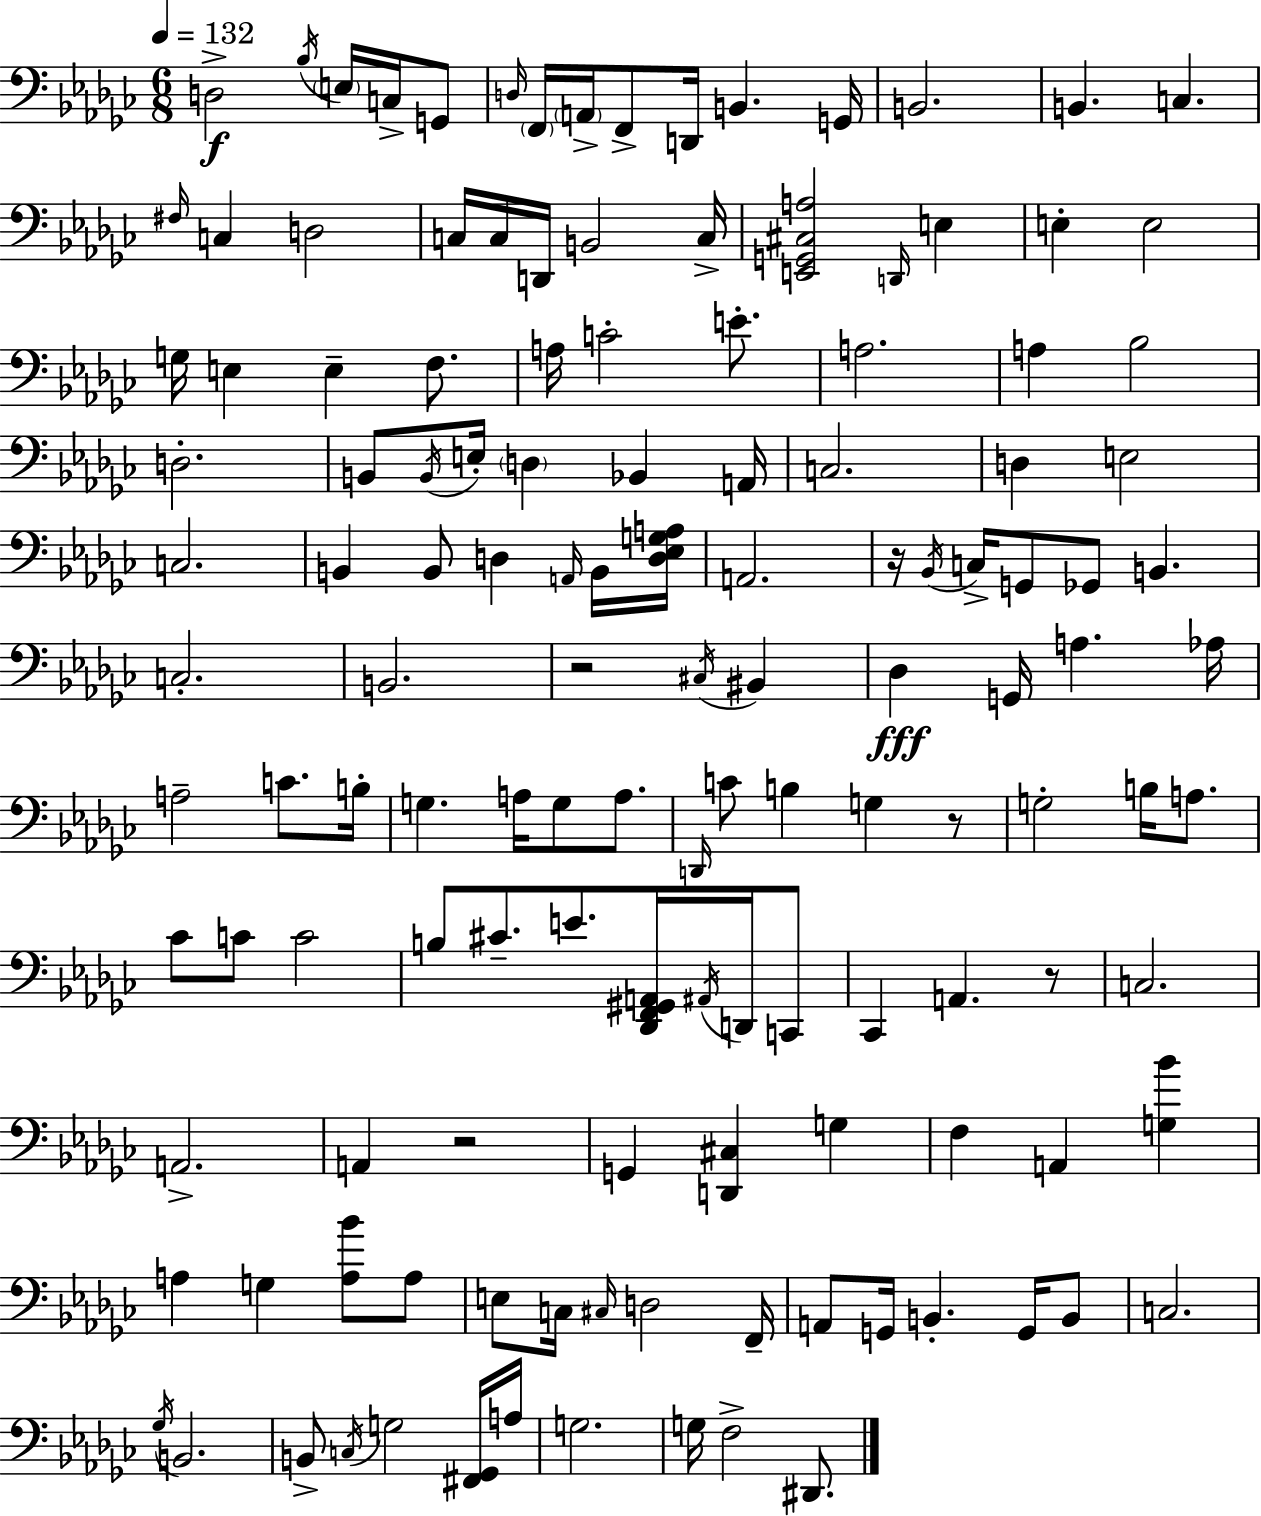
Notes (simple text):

D3/h {Bb3/s} E3/s C3/s G2/e {D3/s} F2/s A2/s F2/e D2/s B2/q. G2/s B2/h. B2/q. C3/q. {F#3/s} C3/q D3/h C3/s C3/s D2/s B2/h C3/s [E2,G2,C#3,A3]/h {D2/s} E3/q E3/q E3/h G3/s E3/q E3/q F3/e. A3/s C4/h E4/e. A3/h. A3/q Bb3/h D3/h. B2/e {B2/s} E3/s D3/q Bb2/q A2/s C3/h. D3/q E3/h C3/h. B2/q B2/e D3/q {A2/s} B2/s [D3,Eb3,G3,A3]/s A2/h. R/s {Bb2/s} C3/s G2/e Gb2/e B2/q. C3/h. B2/h. R/h {C#3/s} B#2/q Db3/q G2/s A3/q. Ab3/s A3/h C4/e. B3/s G3/q. A3/s G3/e A3/e. {D2/s} C4/e B3/q G3/q R/e G3/h B3/s A3/e. Cb4/e C4/e C4/h B3/e C#4/e. E4/e. [Db2,F2,G#2,A2]/s {A#2/s} D2/s C2/e Cb2/q A2/q. R/e C3/h. A2/h. A2/q R/h G2/q [D2,C#3]/q G3/q F3/q A2/q [G3,Bb4]/q A3/q G3/q [A3,Bb4]/e A3/e E3/e C3/s {C#3/s} D3/h F2/s A2/e G2/s B2/q. G2/s B2/e C3/h. {Gb3/s} B2/h. B2/e {C3/s} G3/h [F#2,Gb2]/s A3/s G3/h. G3/s F3/h D#2/e.